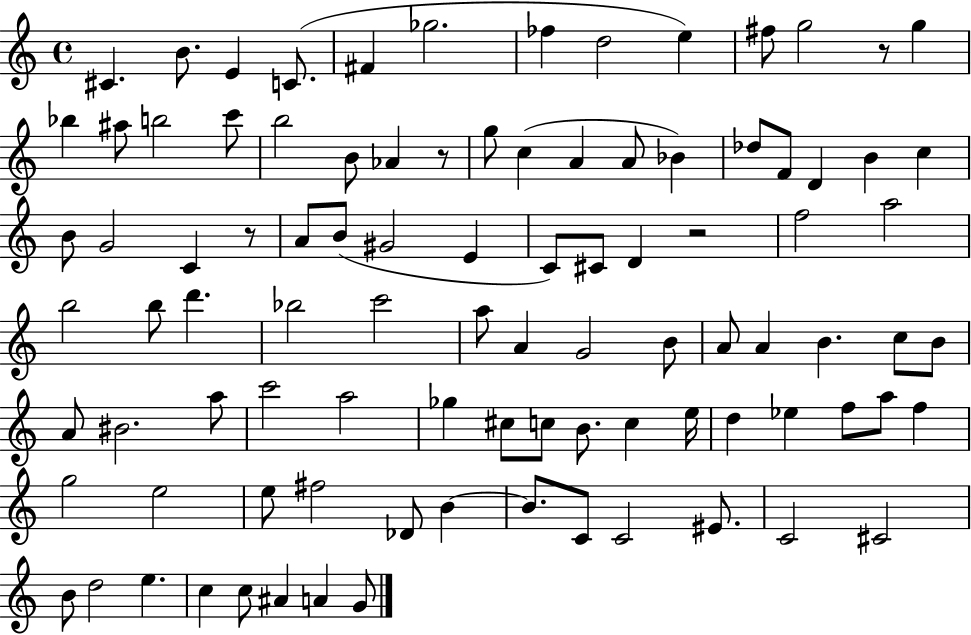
X:1
T:
M:C
L:1/8
K:C
^C3 B3/2 E2 (=C3/2 | ^F2 _g6 | _f2 d4 e2) | ^f g4 z g2 |
_b2 ^a =b4 c' | b4 B _A2 z | g (c2 A2 A _B2) | _d F =D2 B2 c2 |
B G4 C2 z | A (B ^G4 E2 | C) ^C D2 z4 | f4 a4 |
b4 b d'3 | _b4 c'4 | a A2 G4 B | A A2 B3 c B |
A ^B6 a | c'4 a4 | _g2 ^c =c B3/2 =c2 e/2 | d2 _e2 f a f2 |
g4 e4 | e ^f4 _D B2- | B3/2 C C4 ^E3/2 | C4 ^C4 |
B d4 e3 | c2 c ^A2 =A2 G |]